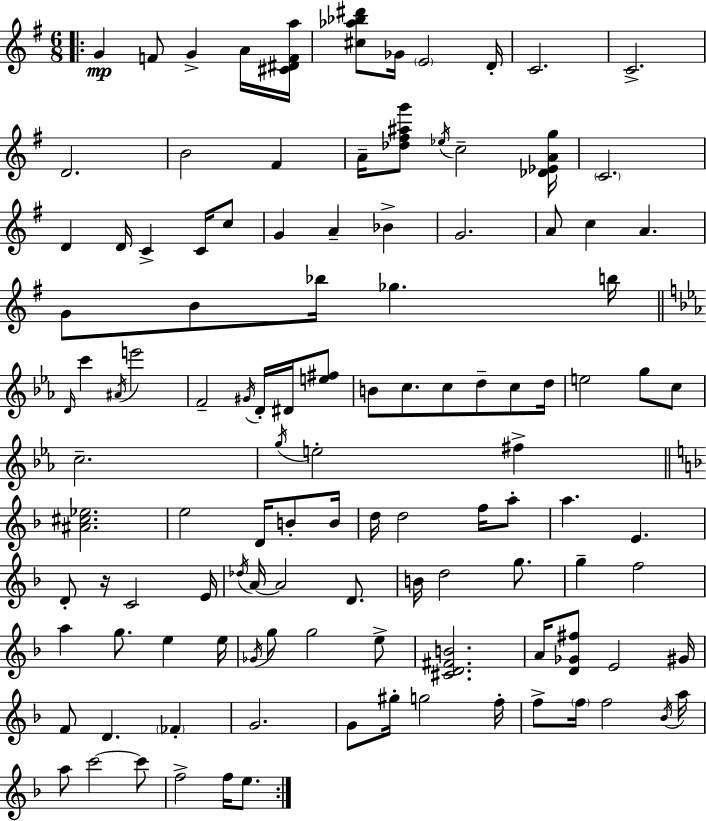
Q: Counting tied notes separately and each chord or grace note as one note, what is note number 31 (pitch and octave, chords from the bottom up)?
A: C5